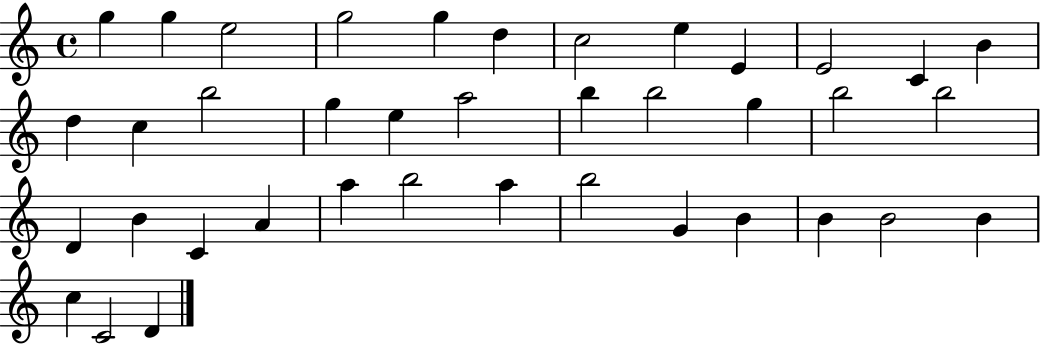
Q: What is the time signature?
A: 4/4